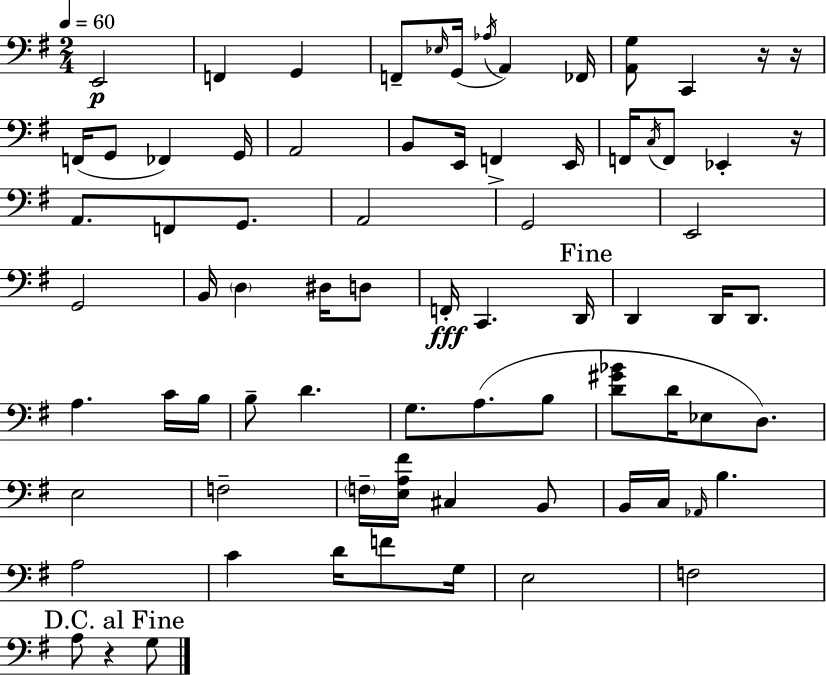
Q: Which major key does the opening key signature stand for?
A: G major